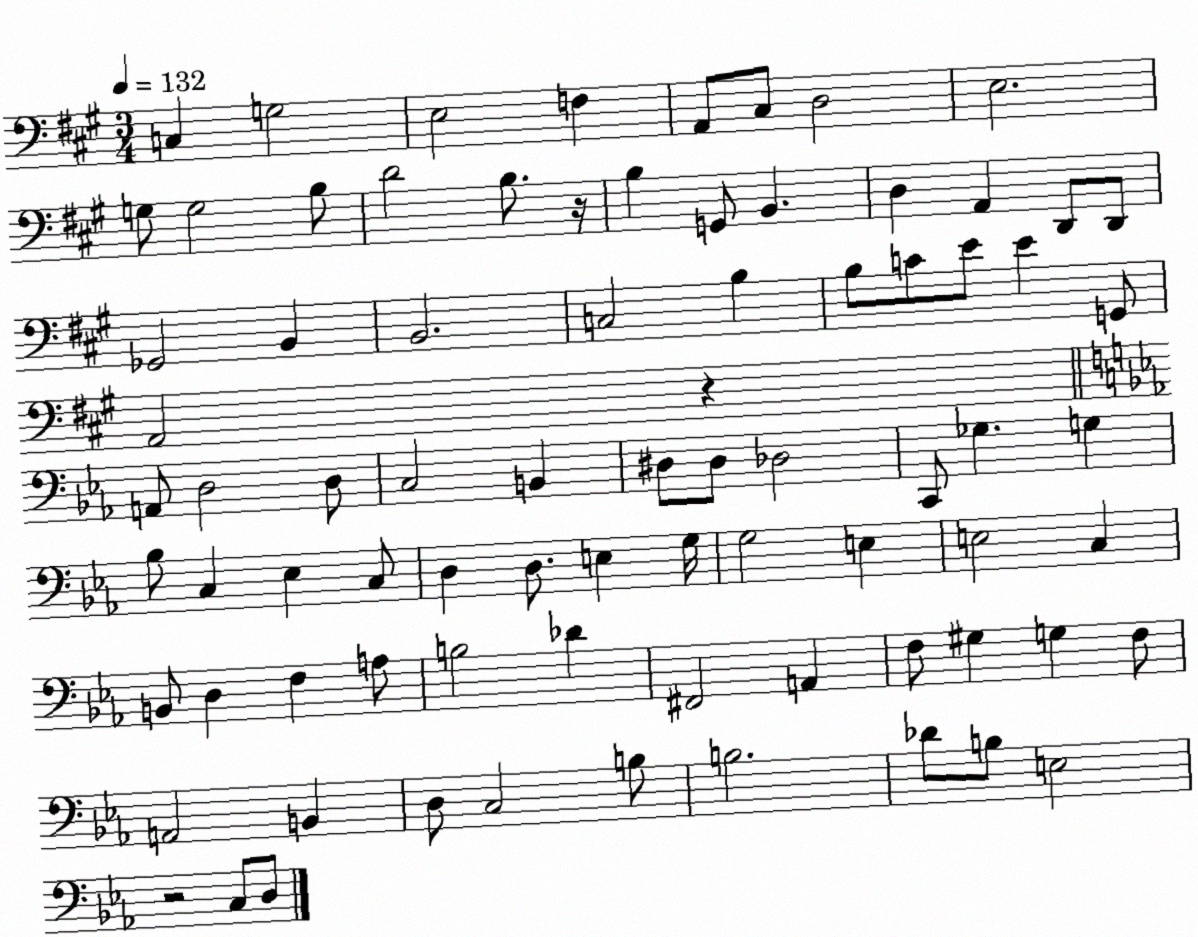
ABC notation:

X:1
T:
M:3/4
L:1/8
Q:1/4=132
K:A clef=bass
=C,2 =G,4 | E,4 =F,2 | A,, C, D,4 | E,6 |
=G, =G,4 B, | D4 B,3/2 z/2 | B,2 =G,, B,,3 | D,2 A,,2 D,, D,, |
_G,,4 B,,2 | B,,6 | =C,4 B,2 | B, =C E E2 =G,, |
A,,4 z2 ||
K:Cm clef=bass
=A,, D,4 D, | C,4 =B,,2 | ^D, ^D, _D,4 | C,, _G,3 =G,2 |
B, C,2 E,2 C, | D,2 D,3/2 =E,2 G,/2 | G,4 =E,2 | =E,4 C,2 |
=B,, D,2 F,2 =A, | =B,4 _D2 | ^F,,4 =A,,2 | F, ^G,2 =G,2 F, |
=A,,4 =B,,2 | D, C,4 =B, | =B,6 | _D =B, =E,4 |
z4 C, D, |]